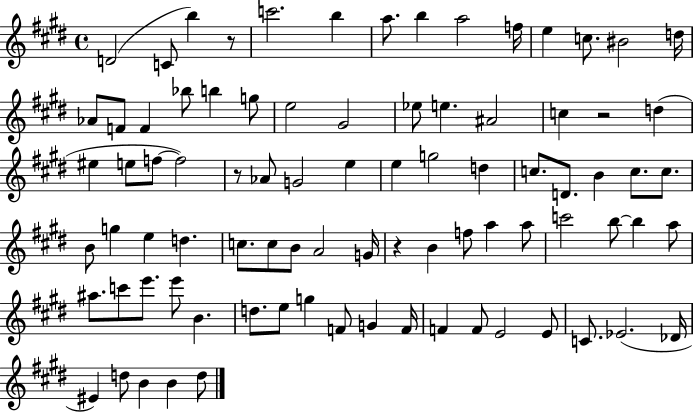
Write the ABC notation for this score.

X:1
T:
M:C
L:1/8
K:E
(=D4 =C b2) z | =c'6 b2 | a3/2 b2 a4 =f/2 | e2 =c3/2 ^B4 =d/2 |
_A =F =F2 _b =b2 =g | e4 G4 | _e =e3 ^A4 | =c2 z4 (=d2 |
^e2 =e =f- =f4) | z _A =G4 e2 | e2 =g4 =d2 | =c3/2 =D3/2 B2 =c3/2 =c3/2 |
B =g2 e2 =d3 | =c3/2 =c B A4 =G/2 | z2 B2 =f a2 a | =c'4 b- b2 a |
^a3/2 =c' e'3/2 e' B3 | =d3/2 e =g2 =F =G2 =F/2 | =F2 =F E4 E | =C3/2 (_E6 _D/2 |
^E2) =d B2 B2 =d |]